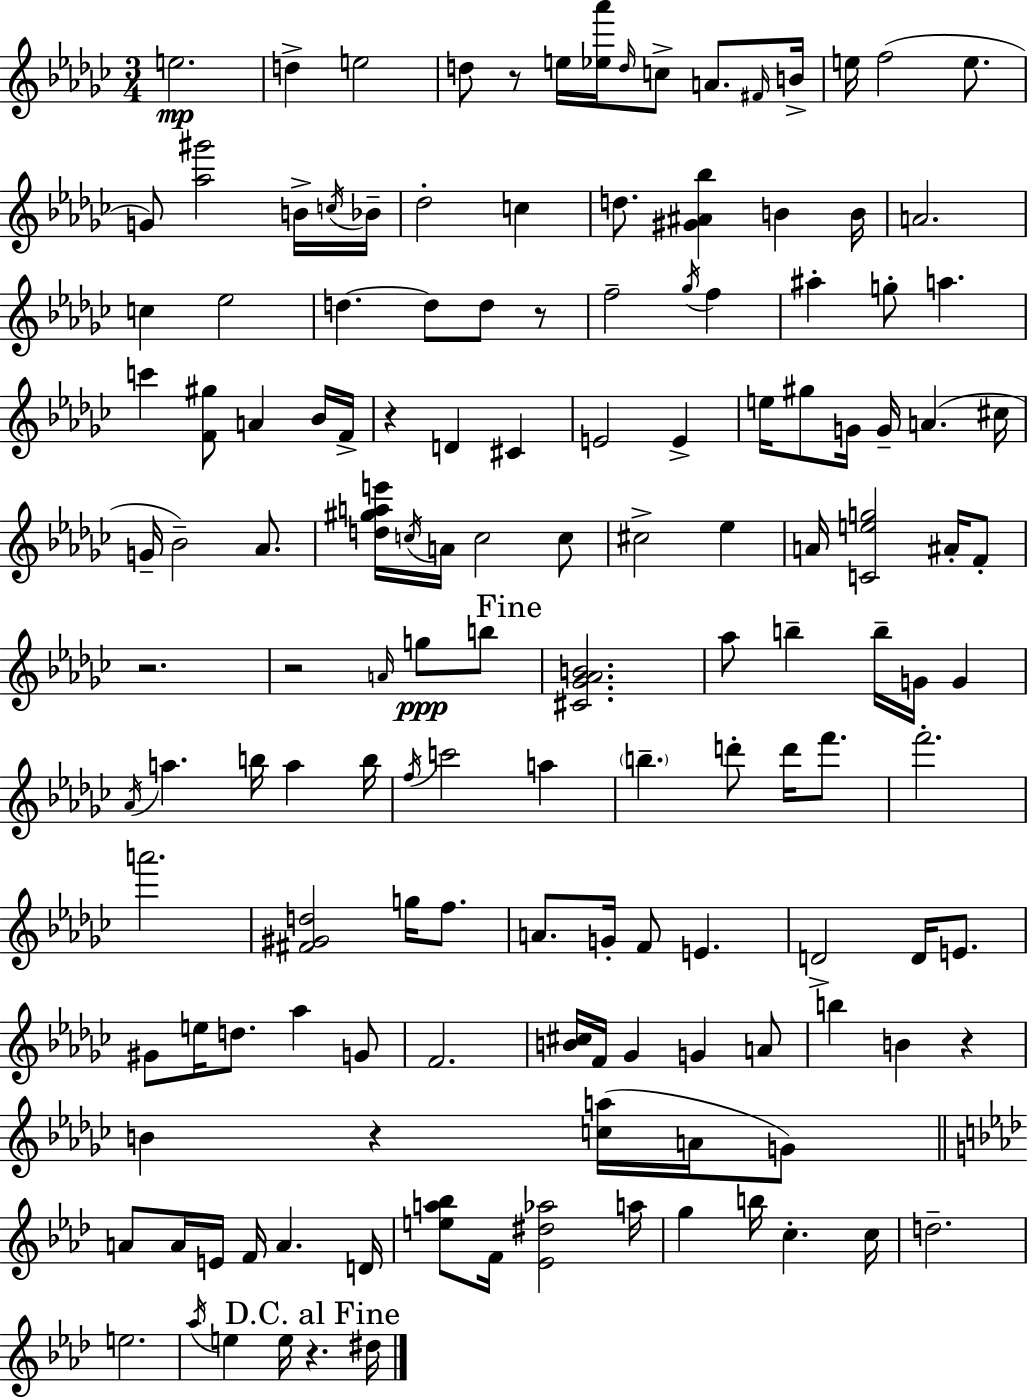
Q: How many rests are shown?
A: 8